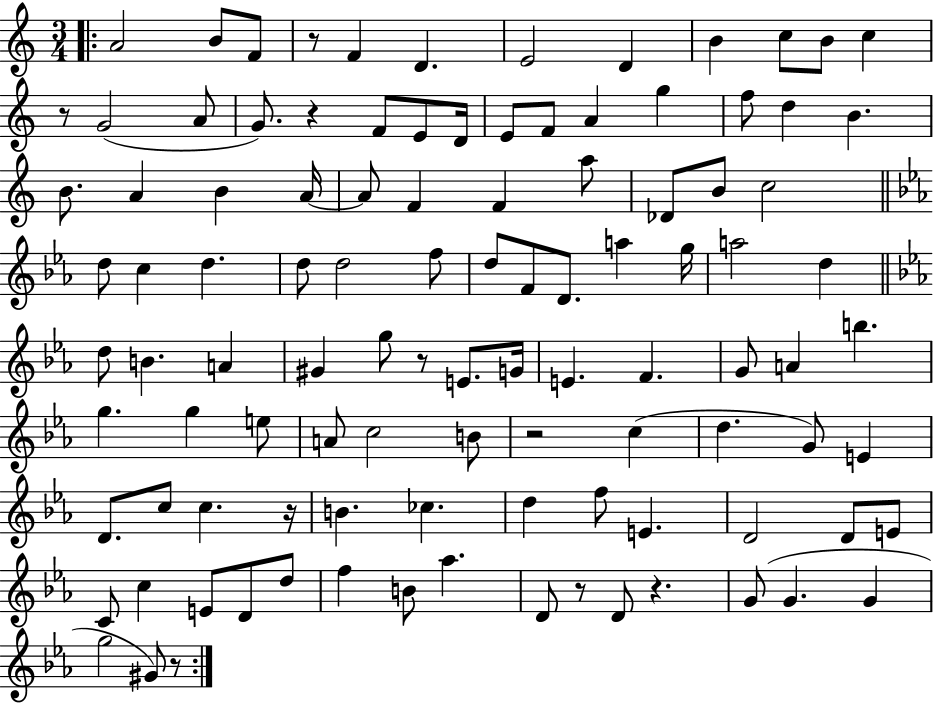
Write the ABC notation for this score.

X:1
T:
M:3/4
L:1/8
K:C
|: A4 B F | z F2 D3 | E4 D2 | B2 c B c2 |
z (G4 A | G3/2) z2 F E D/2 | E F A2 g2 | f d2 B3 |
B3/2 A2 B2 A/2- | A F2 F2 a | _D B c4 ||
K:Eb
d c2 d3 | d d4 f | d F D3/2 =a2 g/2 | =a4 d2 ||
K:Eb
d =B3 =A2 | ^G2 =g z =E3/2 =G/2 | =E3 F3 | G =A2 =b3 |
g3 g2 =e | =A c4 =B | z4 (c2 | d3 G) =E2 |
D3/2 c c3 z/2 | =B3 _c3 | d2 f =E3 | D4 D =E |
C c2 =E D d | f2 =B a3 | D z D z3 | (G G3 G2 |
g4 ^G) z :|